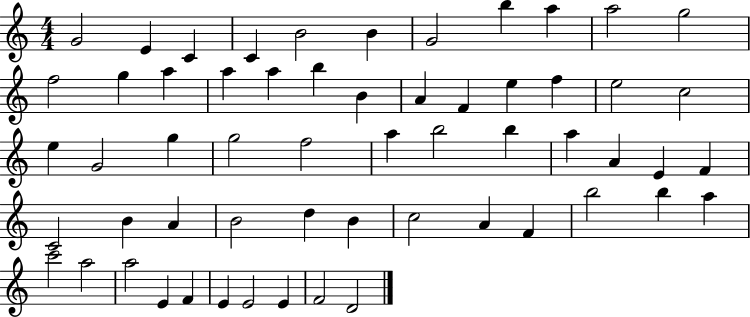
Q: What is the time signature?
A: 4/4